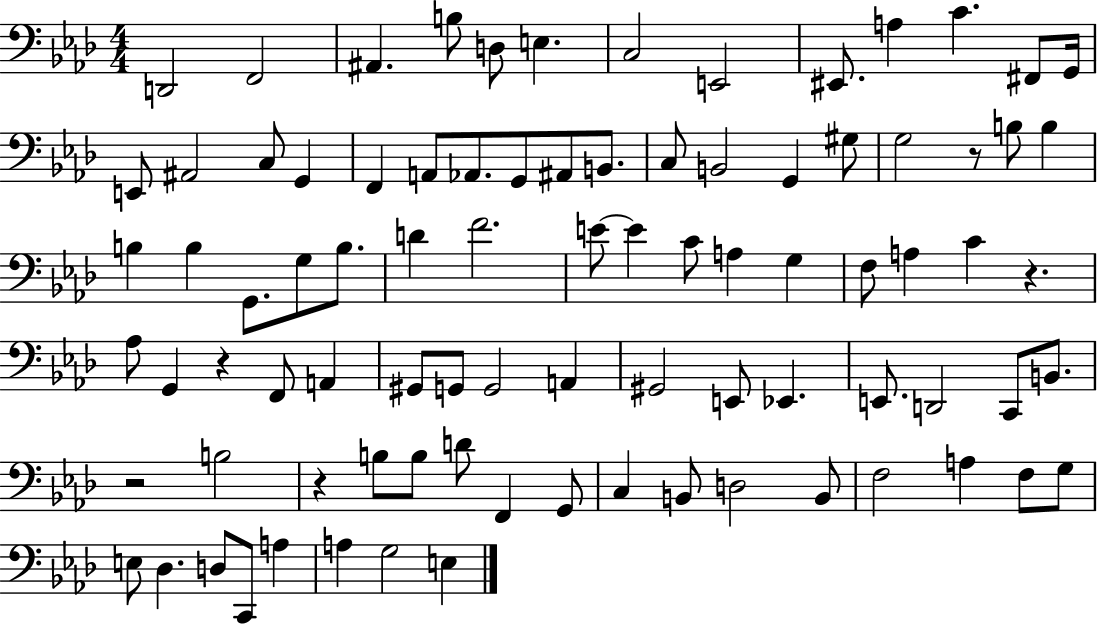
{
  \clef bass
  \numericTimeSignature
  \time 4/4
  \key aes \major
  d,2 f,2 | ais,4. b8 d8 e4. | c2 e,2 | eis,8. a4 c'4. fis,8 g,16 | \break e,8 ais,2 c8 g,4 | f,4 a,8 aes,8. g,8 ais,8 b,8. | c8 b,2 g,4 gis8 | g2 r8 b8 b4 | \break b4 b4 g,8. g8 b8. | d'4 f'2. | e'8~ e'4 c'8 a4 g4 | f8 a4 c'4 r4. | \break aes8 g,4 r4 f,8 a,4 | gis,8 g,8 g,2 a,4 | gis,2 e,8 ees,4. | e,8. d,2 c,8 b,8. | \break r2 b2 | r4 b8 b8 d'8 f,4 g,8 | c4 b,8 d2 b,8 | f2 a4 f8 g8 | \break e8 des4. d8 c,8 a4 | a4 g2 e4 | \bar "|."
}